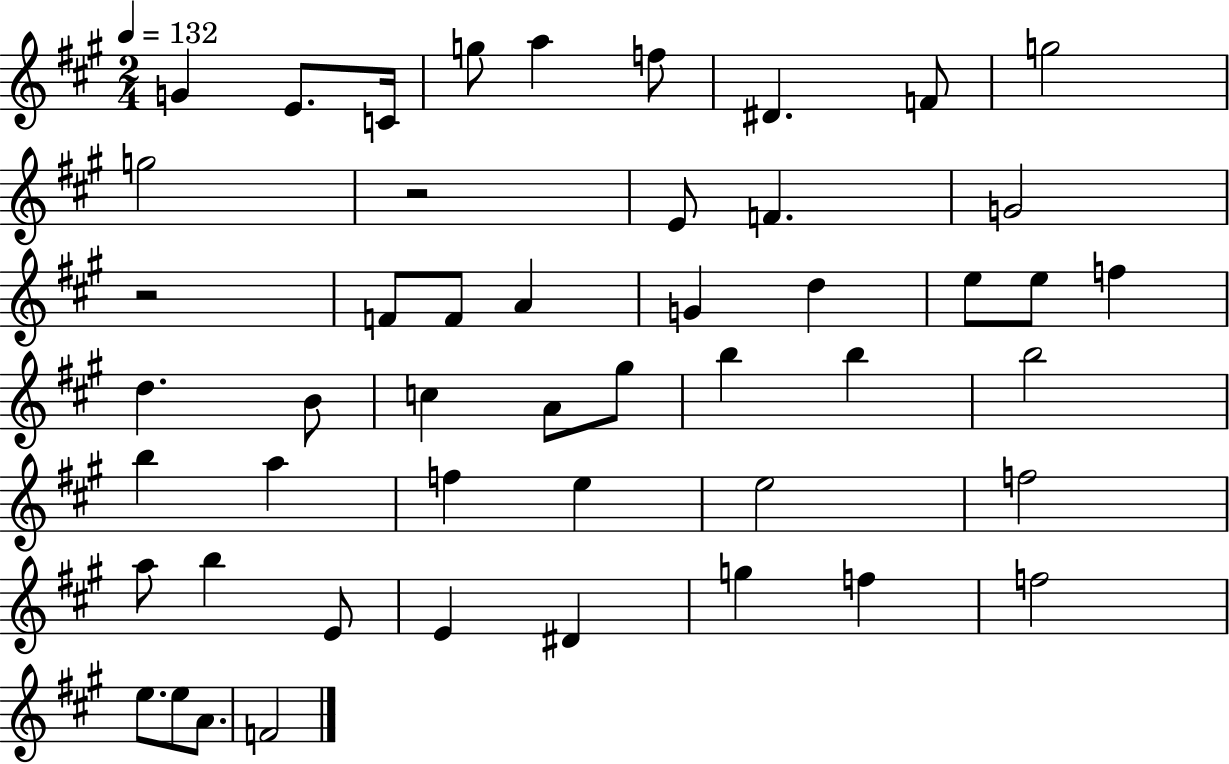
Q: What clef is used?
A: treble